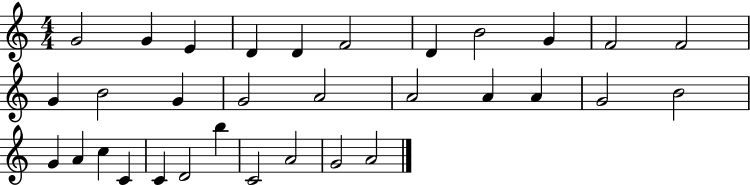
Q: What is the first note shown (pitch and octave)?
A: G4